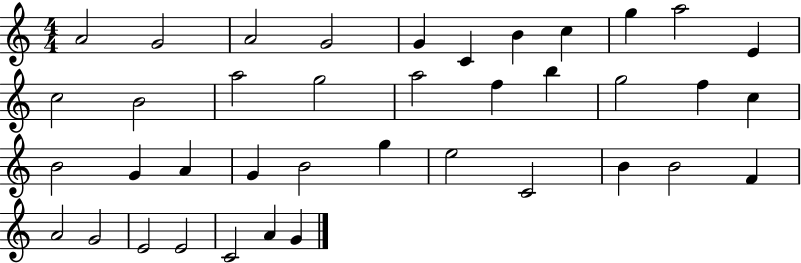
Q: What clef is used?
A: treble